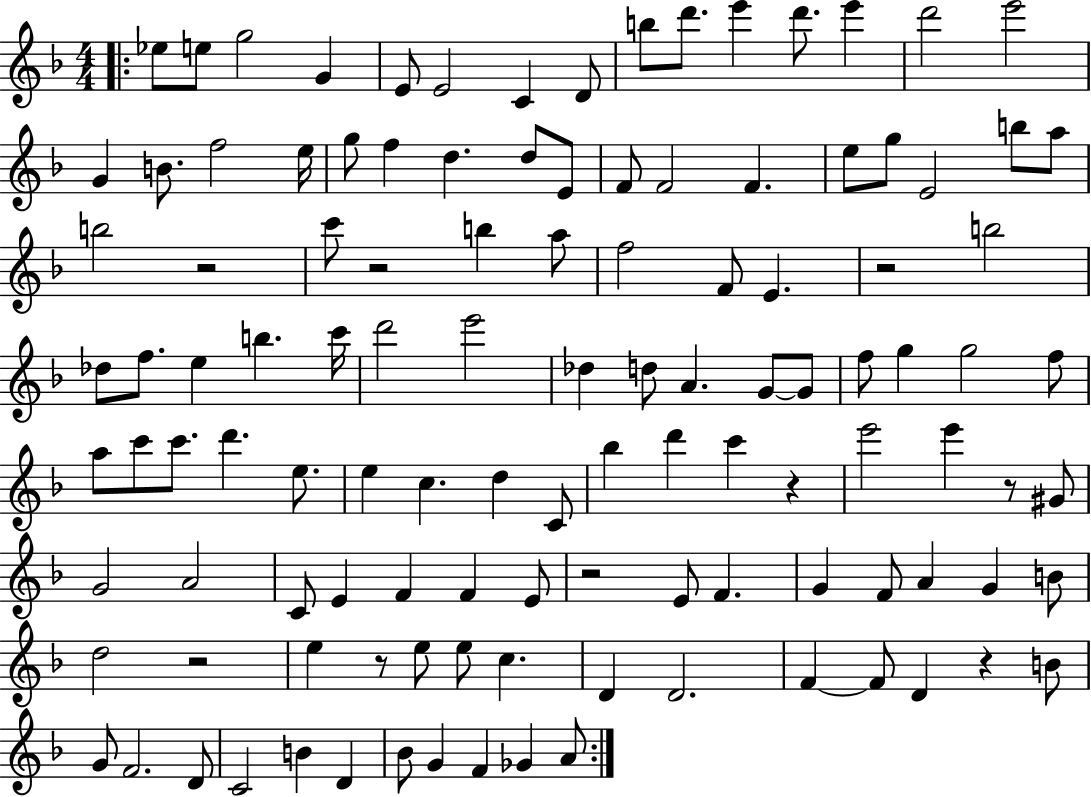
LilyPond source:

{
  \clef treble
  \numericTimeSignature
  \time 4/4
  \key f \major
  \repeat volta 2 { \bar ".|:" ees''8 e''8 g''2 g'4 | e'8 e'2 c'4 d'8 | b''8 d'''8. e'''4 d'''8. e'''4 | d'''2 e'''2 | \break g'4 b'8. f''2 e''16 | g''8 f''4 d''4. d''8 e'8 | f'8 f'2 f'4. | e''8 g''8 e'2 b''8 a''8 | \break b''2 r2 | c'''8 r2 b''4 a''8 | f''2 f'8 e'4. | r2 b''2 | \break des''8 f''8. e''4 b''4. c'''16 | d'''2 e'''2 | des''4 d''8 a'4. g'8~ g'8 | f''8 g''4 g''2 f''8 | \break a''8 c'''8 c'''8. d'''4. e''8. | e''4 c''4. d''4 c'8 | bes''4 d'''4 c'''4 r4 | e'''2 e'''4 r8 gis'8 | \break g'2 a'2 | c'8 e'4 f'4 f'4 e'8 | r2 e'8 f'4. | g'4 f'8 a'4 g'4 b'8 | \break d''2 r2 | e''4 r8 e''8 e''8 c''4. | d'4 d'2. | f'4~ f'8 d'4 r4 b'8 | \break g'8 f'2. d'8 | c'2 b'4 d'4 | bes'8 g'4 f'4 ges'4 a'8 | }
}